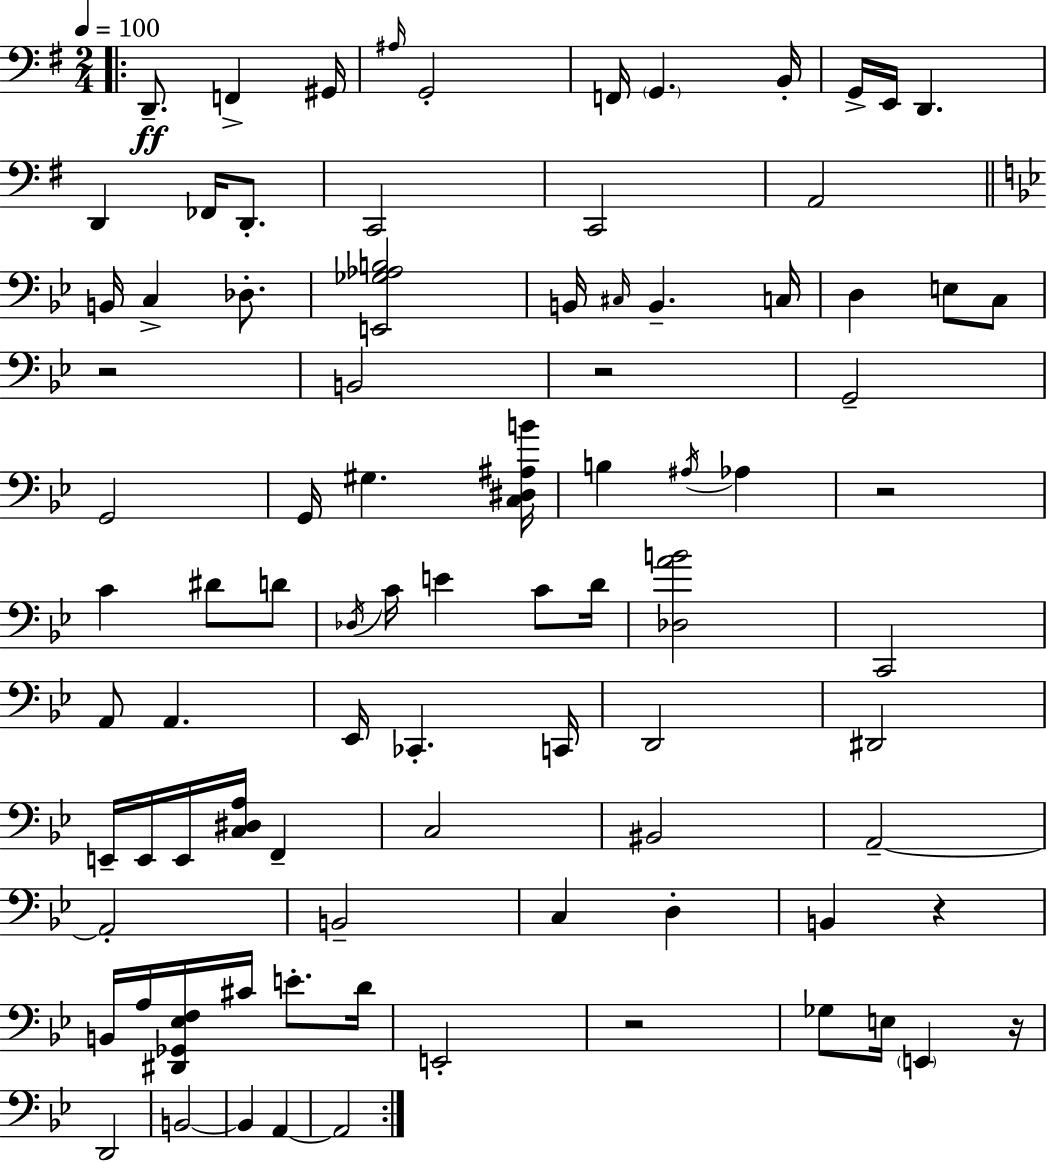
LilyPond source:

{
  \clef bass
  \numericTimeSignature
  \time 2/4
  \key g \major
  \tempo 4 = 100
  \repeat volta 2 { \bar ".|:" d,8.--\ff f,4-> gis,16 | \grace { ais16 } g,2-. | f,16 \parenthesize g,4. b,16-. | g,16-> e,16 d,4. | \break d,4 fes,16 d,8.-. | c,2 | c,2 | a,2 | \break \bar "||" \break \key bes \major b,16 c4-> des8.-. | <e, ges aes b>2 | b,16 \grace { cis16 } b,4.-- c16 | d4 e8 c8 | \break r2 | b,2 | r2 | g,2-- | \break g,2 | g,16 gis4. <c dis ais b'>16 | b4 \acciaccatura { ais16 } aes4 | r2 | \break c'4 dis'8 d'8 | \acciaccatura { des16 } c'16 e'4 c'8 d'16 | <des a' b'>2 | c,2 | \break a,8 a,4. | ees,16 ces,4.-. c,16 | d,2 | dis,2 | \break e,16-- e,16 e,16 <c dis a>16 f,4-- | c2 | bis,2 | a,2--~ | \break a,2-. | b,2-- | c4 d4-. | b,4 r4 | \break b,16 a16 <dis, ges, ees f>16 cis'16 e'8.-. d'16 | e,2-. | r2 | ges8 e16 \parenthesize e,4 r16 | \break d,2 | b,2~ | b,4 a,4~ | a,2 | \break }
}